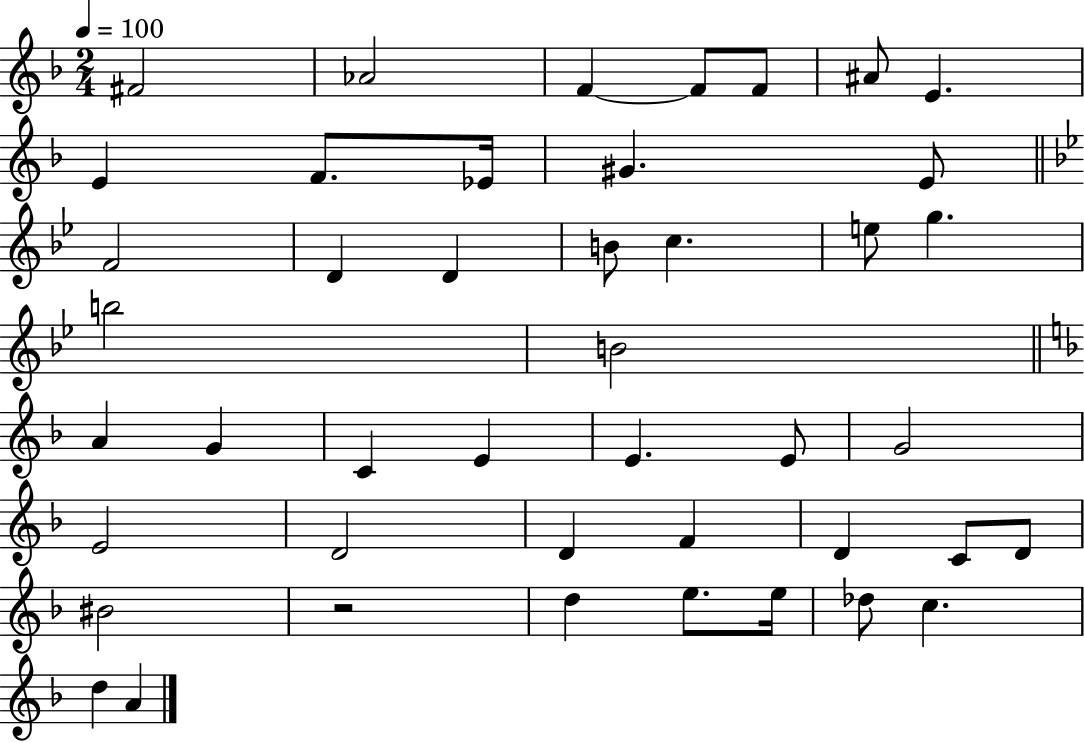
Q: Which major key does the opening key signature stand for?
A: F major